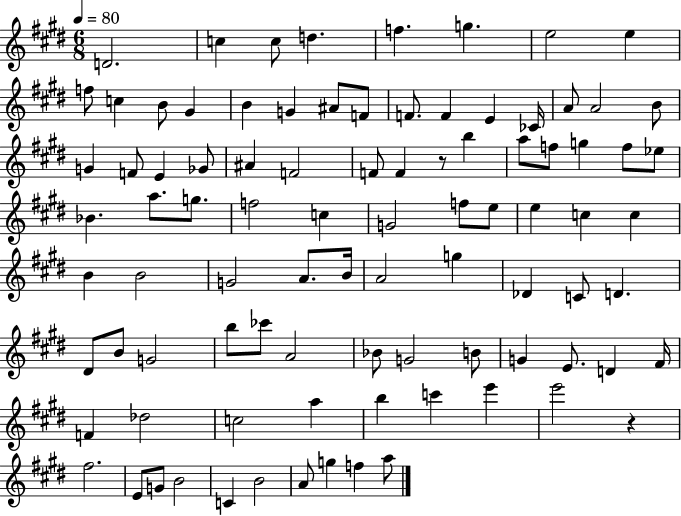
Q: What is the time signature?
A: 6/8